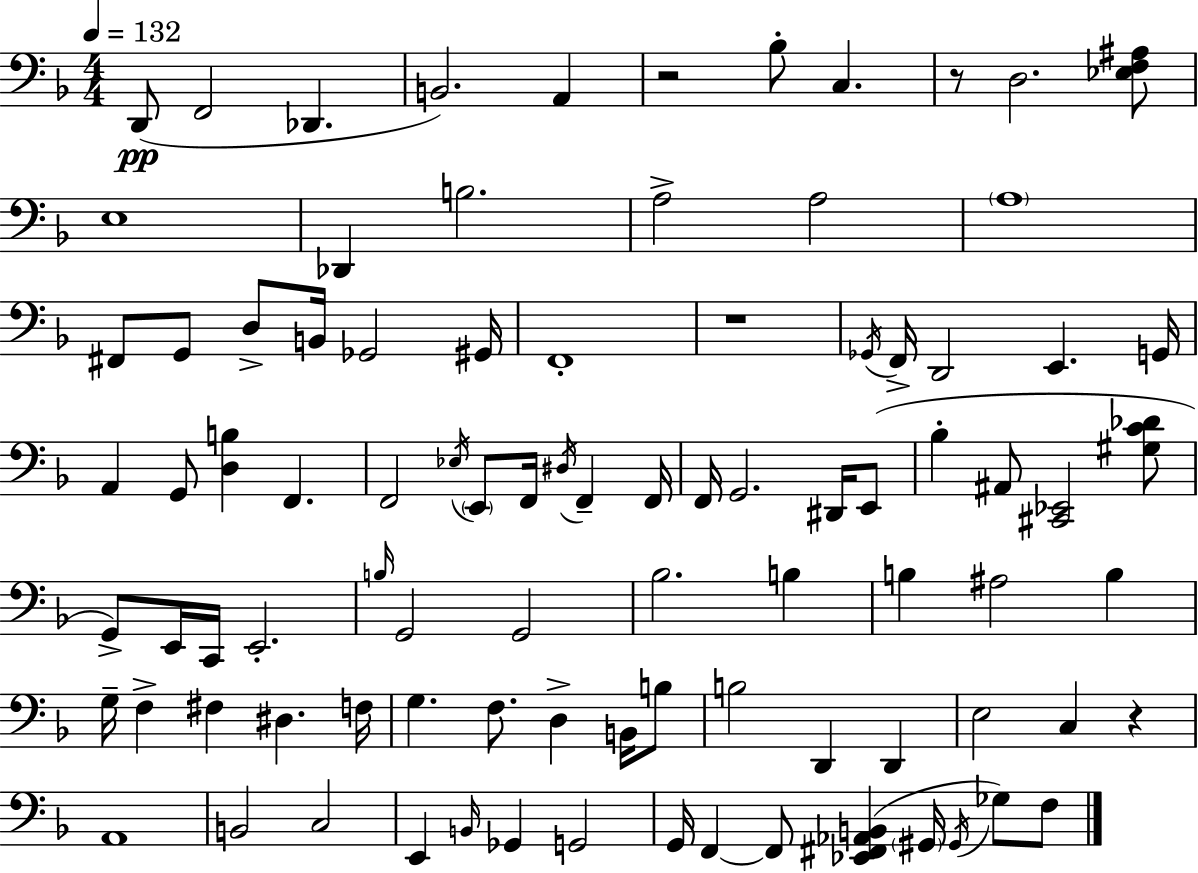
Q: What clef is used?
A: bass